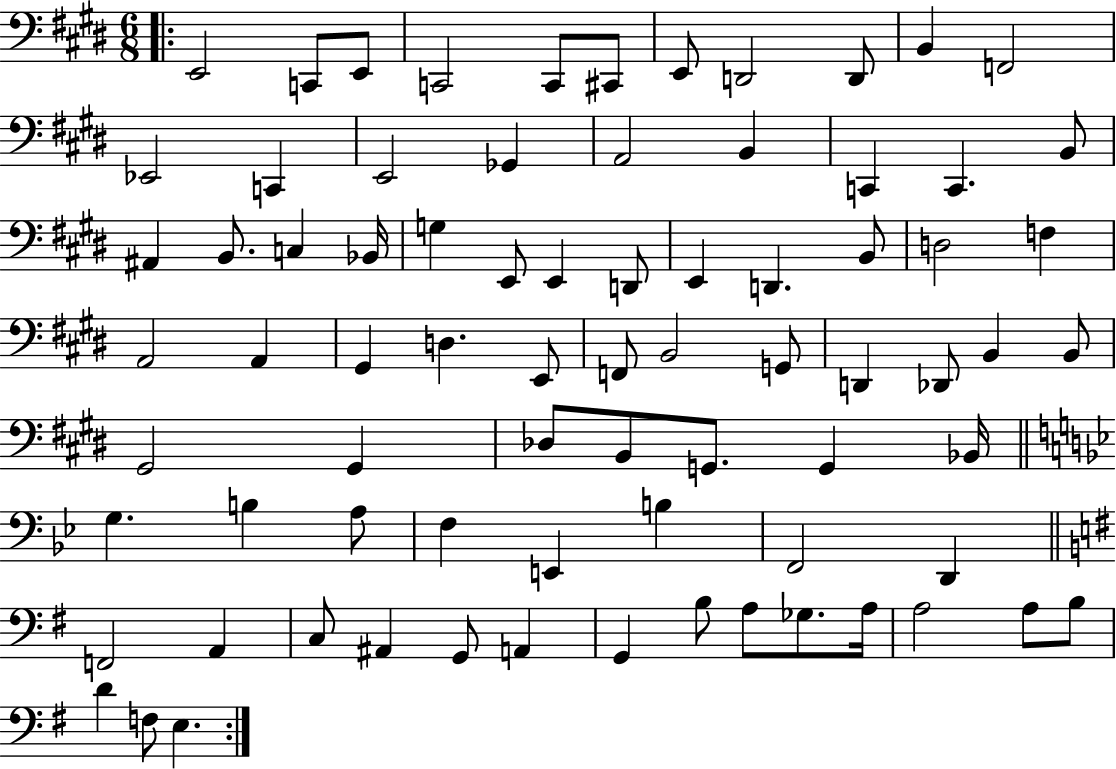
{
  \clef bass
  \numericTimeSignature
  \time 6/8
  \key e \major
  \repeat volta 2 { \bar ".|:" e,2 c,8 e,8 | c,2 c,8 cis,8 | e,8 d,2 d,8 | b,4 f,2 | \break ees,2 c,4 | e,2 ges,4 | a,2 b,4 | c,4 c,4. b,8 | \break ais,4 b,8. c4 bes,16 | g4 e,8 e,4 d,8 | e,4 d,4. b,8 | d2 f4 | \break a,2 a,4 | gis,4 d4. e,8 | f,8 b,2 g,8 | d,4 des,8 b,4 b,8 | \break gis,2 gis,4 | des8 b,8 g,8. g,4 bes,16 | \bar "||" \break \key bes \major g4. b4 a8 | f4 e,4 b4 | f,2 d,4 | \bar "||" \break \key g \major f,2 a,4 | c8 ais,4 g,8 a,4 | g,4 b8 a8 ges8. a16 | a2 a8 b8 | \break d'4 f8 e4. | }
}